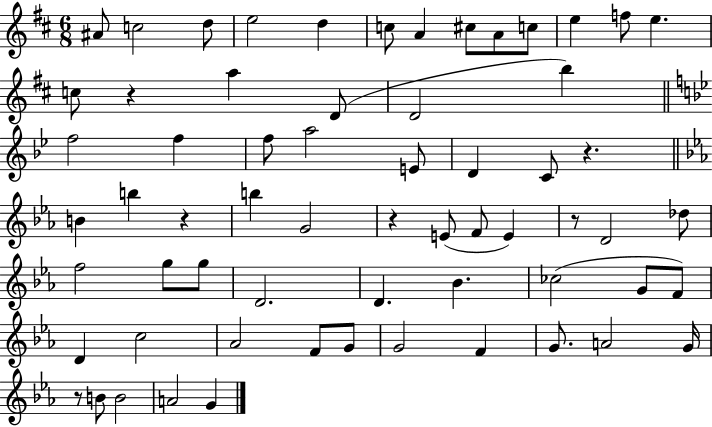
{
  \clef treble
  \numericTimeSignature
  \time 6/8
  \key d \major
  ais'8 c''2 d''8 | e''2 d''4 | c''8 a'4 cis''8 a'8 c''8 | e''4 f''8 e''4. | \break c''8 r4 a''4 d'8( | d'2 b''4) | \bar "||" \break \key bes \major f''2 f''4 | f''8 a''2 e'8 | d'4 c'8 r4. | \bar "||" \break \key ees \major b'4 b''4 r4 | b''4 g'2 | r4 e'8( f'8 e'4) | r8 d'2 des''8 | \break f''2 g''8 g''8 | d'2. | d'4. bes'4. | ces''2( g'8 f'8) | \break d'4 c''2 | aes'2 f'8 g'8 | g'2 f'4 | g'8. a'2 g'16 | \break r8 b'8 b'2 | a'2 g'4 | \bar "|."
}